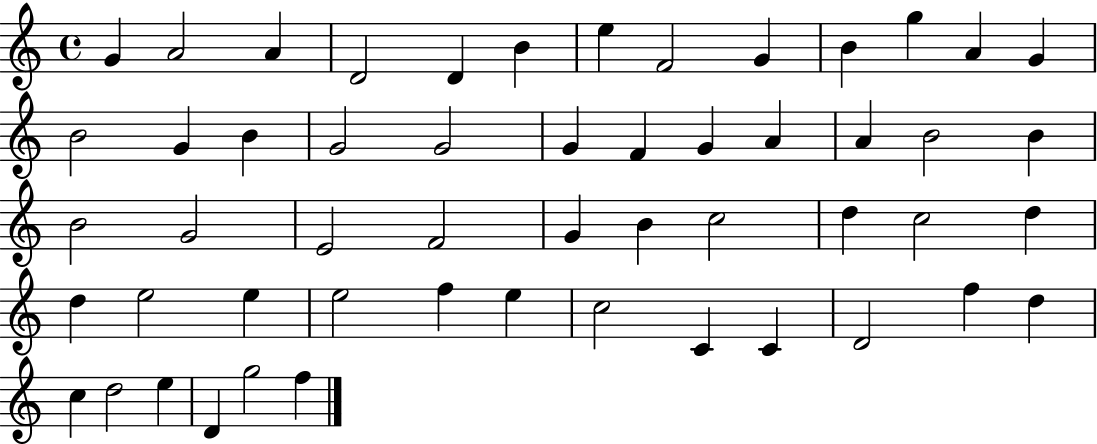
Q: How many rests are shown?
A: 0